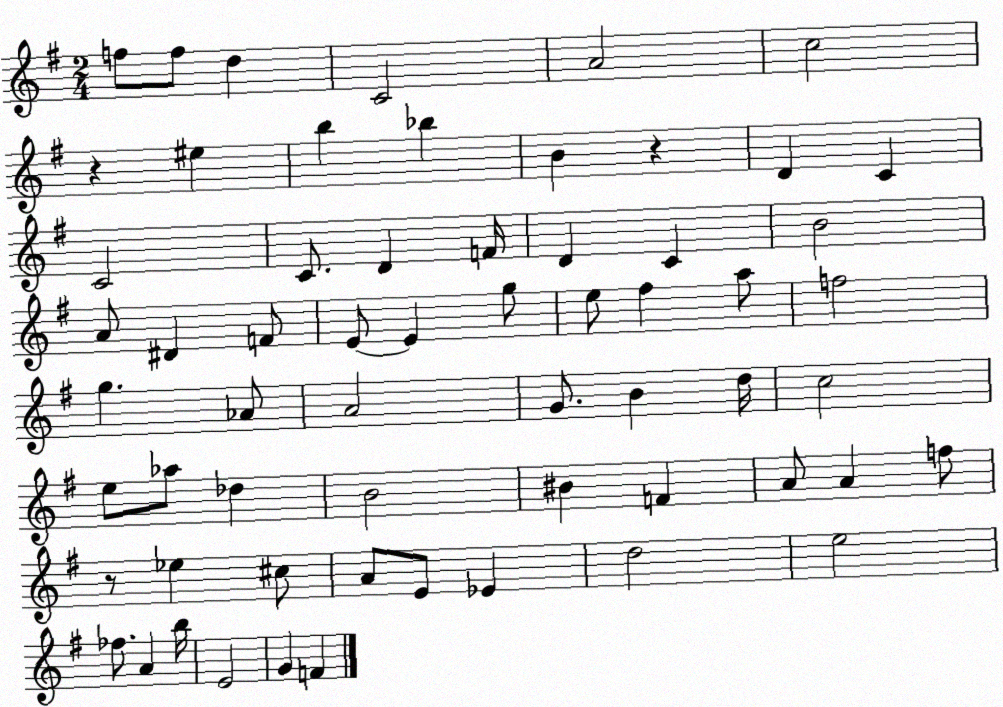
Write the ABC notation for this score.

X:1
T:
M:2/4
L:1/8
K:G
=f =f d2 | C4 | A4 | c4 |
z2 ^e2 | b2 _b2 | B2 z2 | D2 C2 |
C4 | C3/2 D2 =F/2 | D2 C2 | B4 |
A ^D2 =F | E- E2 g | e f2 a | =f4 |
g3 _A | A4 | G3/2 B2 d/2 | c4 |
e _a _d2 | B4 | ^B2 =F2 | A A2 =f |
z _e2 ^c | A E _E2 | d4 | e4 |
_f3/2 A2 b/2 | E4 | G2 =F2 |]